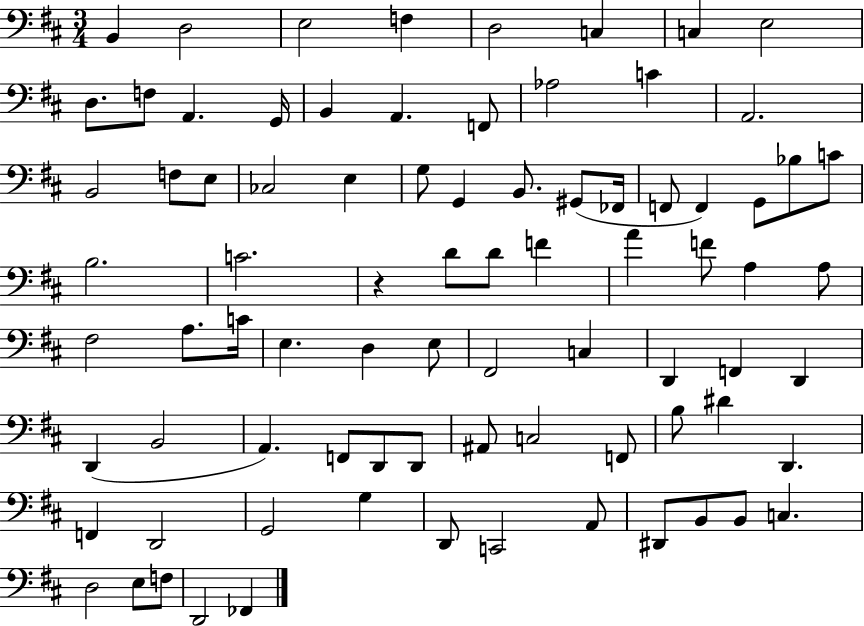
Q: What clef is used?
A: bass